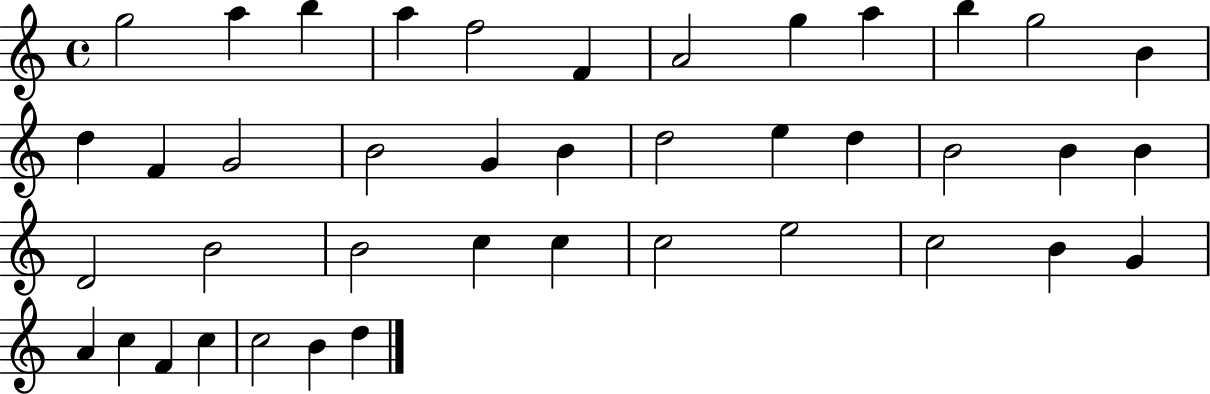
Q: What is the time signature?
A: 4/4